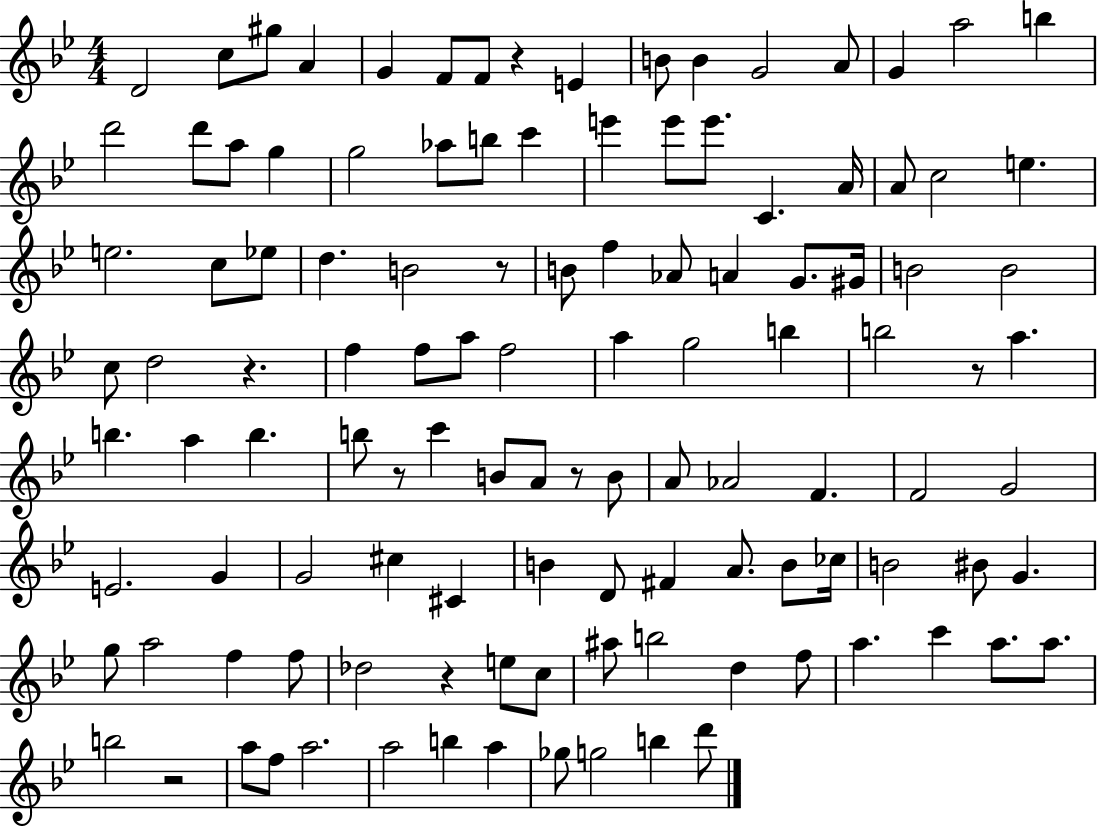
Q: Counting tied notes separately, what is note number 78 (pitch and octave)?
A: B4